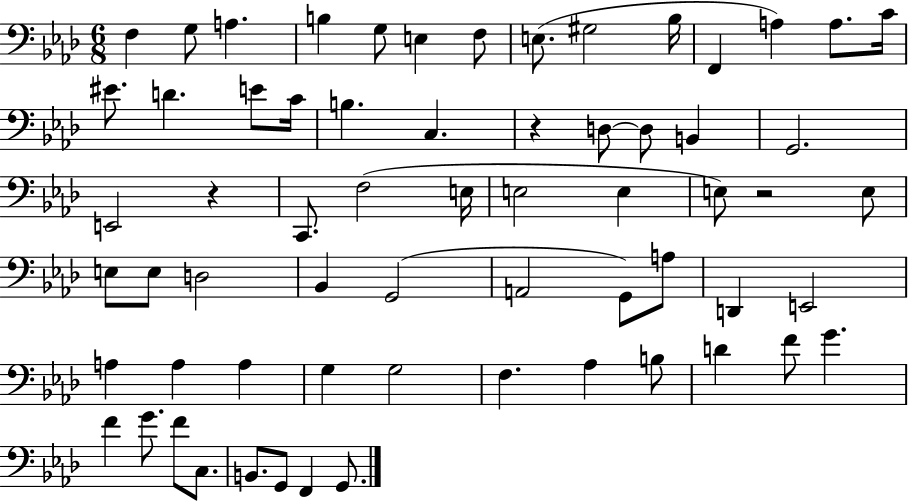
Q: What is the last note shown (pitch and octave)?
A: G2